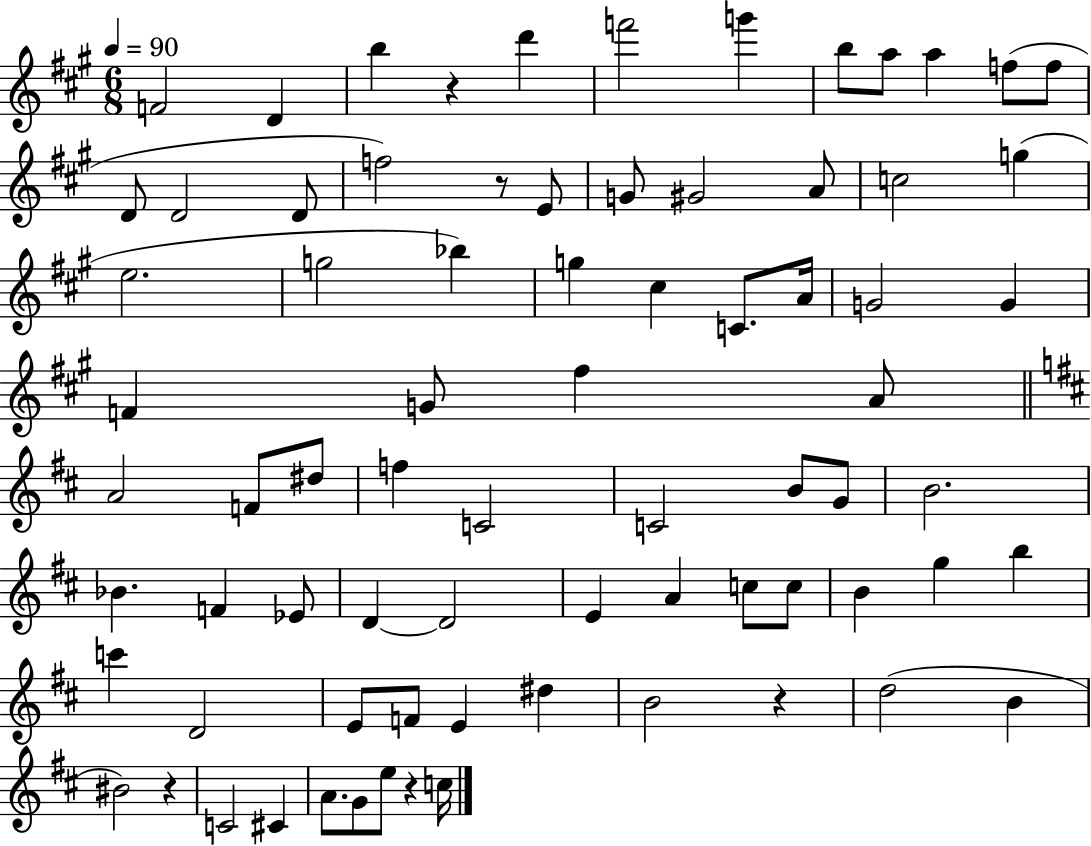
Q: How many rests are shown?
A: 5